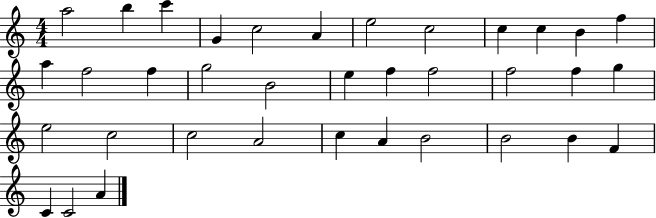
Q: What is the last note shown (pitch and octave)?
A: A4